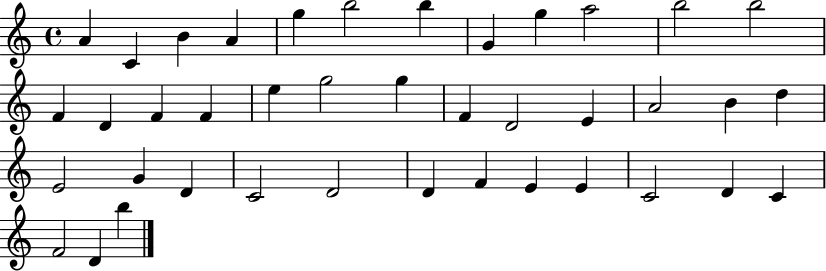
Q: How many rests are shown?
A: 0